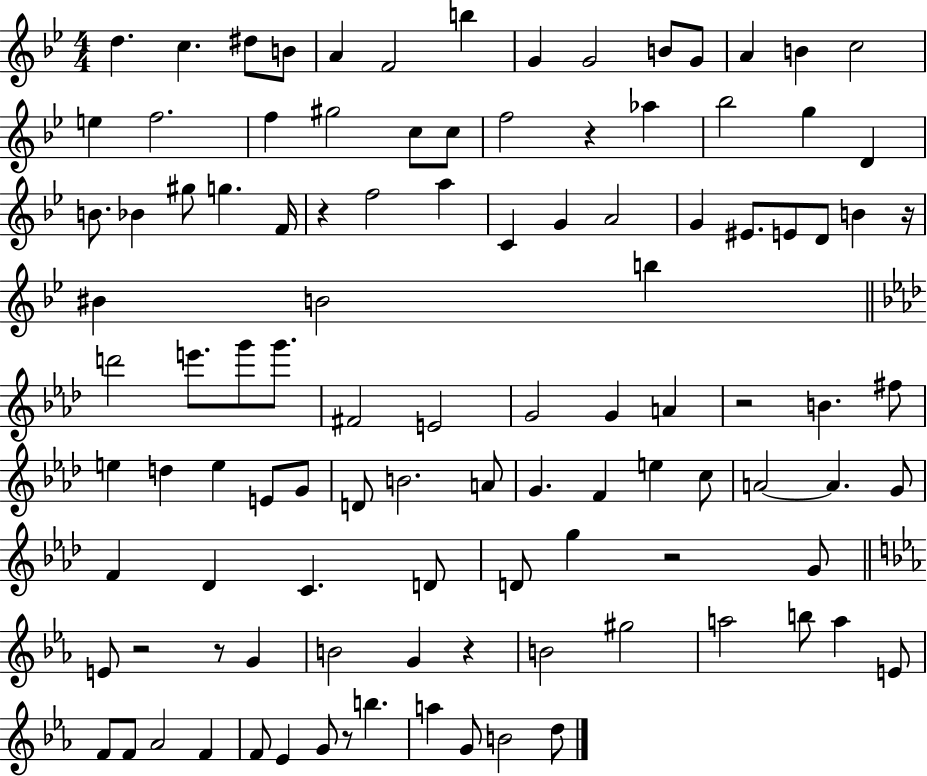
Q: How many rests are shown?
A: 9